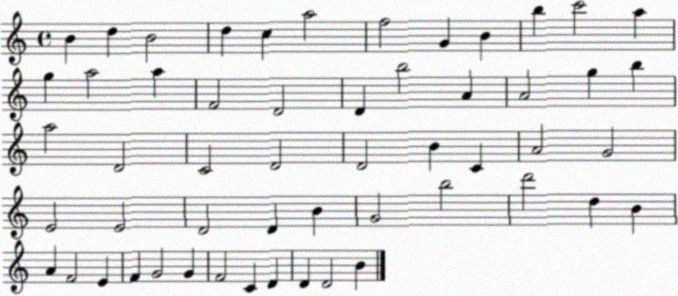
X:1
T:
M:C
L:1/8
K:C
B2 d2 B4 | d2 c2 a4 | f4 G2 B2 | b2 c'4 a2 |
g2 a4 a2 | F4 D4 | D2 b4 A2 | A4 g2 b2 |
a4 D4 | C4 D4 | D4 B2 C2 | A4 G4 |
E4 E4 | D4 D2 B2 | G4 b4 | d'4 d2 B2 |
A2 F4 E2 | F2 G4 G2 | F4 C2 D2 | D2 D4 B2 |]